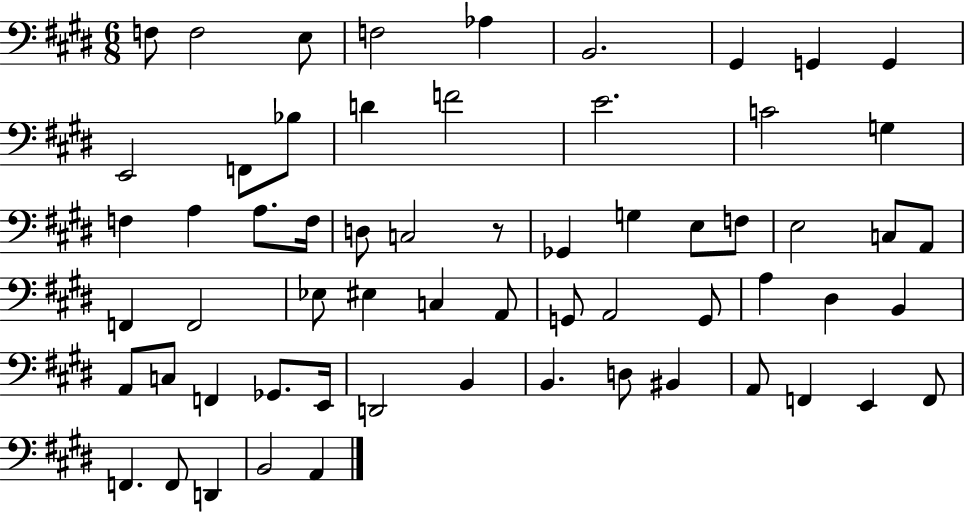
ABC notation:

X:1
T:
M:6/8
L:1/8
K:E clef=bass
=F, =F,4 E, | =F,4 _A,2 | B,,6 | G,,2 =G,,2 =G,,2 |
E,,4 =F,, _B, | =D2 =F4 | E6 | =C4 =G,2 |
=F,2 A,2 A,3/2 =F,/2 | =D, =C,4 z | _G,,2 =G,2 E, =F, | E,4 =C, A,, |
=F,,2 =F,,4 | _E, ^E,2 =C,2 A,, | =G,, A,,4 =G,, | A,2 D,2 B,,2 |
A,, =C, =F,,2 _G,,3/2 E,,/2 | =D,,4 B,,2 | B,,3 =D, ^B,,2 | A,, =F,,2 E,,2 =F,, |
=F,,3 =F,, =D,,2 | B,,4 A,,2 |]